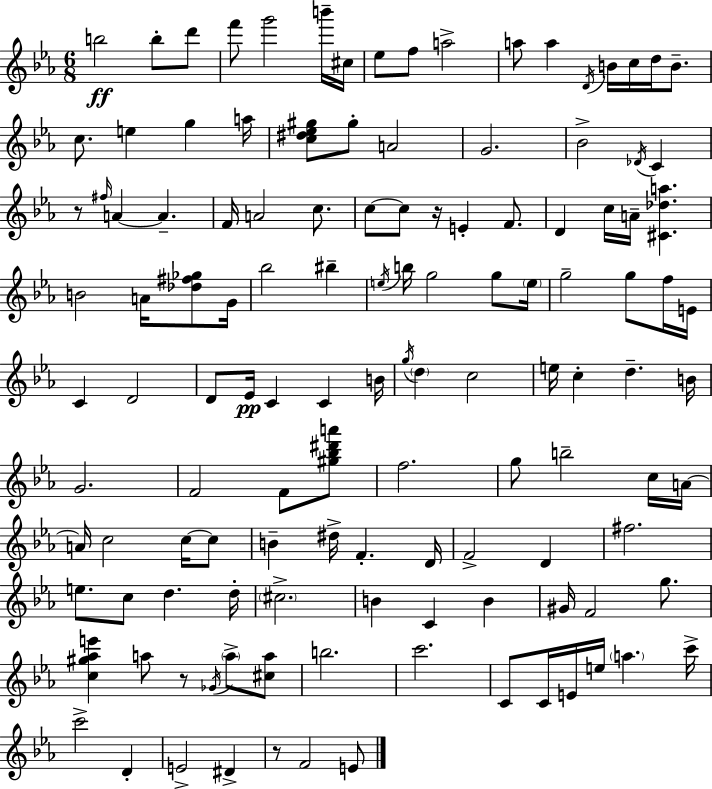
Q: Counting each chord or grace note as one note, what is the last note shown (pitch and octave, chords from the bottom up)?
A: E4